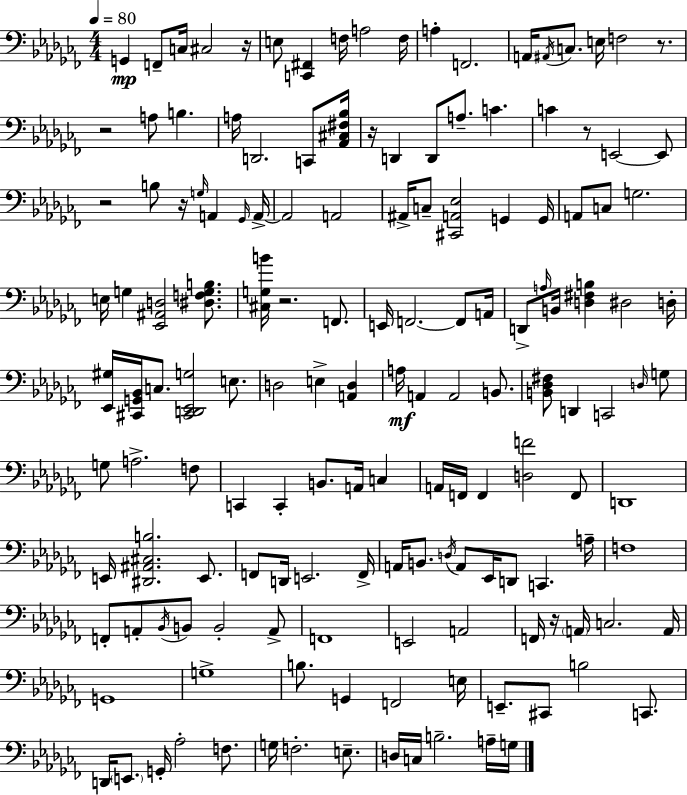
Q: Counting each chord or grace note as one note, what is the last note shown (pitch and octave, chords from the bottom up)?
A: G3